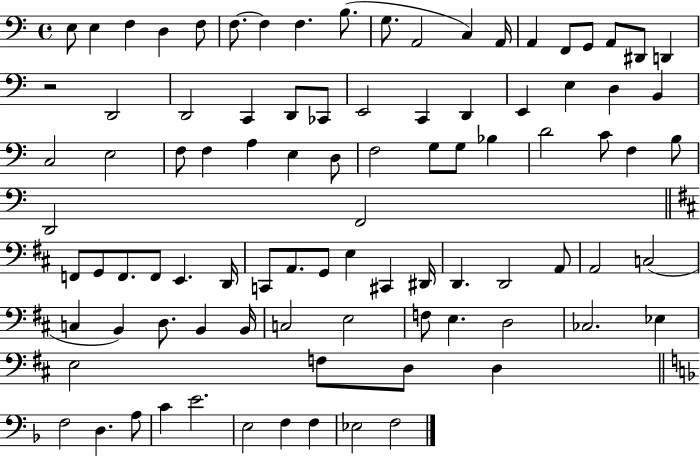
X:1
T:
M:C
L:1/8
K:C clef=bass
E, E,2 F,2 D,2 F, | F,3/2- F,2 F,3 (B,3/2 | G,3/2 A,,4 C,2) A,,/2 | A,,2 F,, G,, A,, ^D,, =D,,2 |
z4 D,,4 | D,,4 C,,2 D,, _C,, | E,,4 C,,2 D,,2 | E,,2 E,2 D,2 B,,2 |
C,4 E,4 | F, F,2 A,2 E,2 D, | F,4 G, G, _B,2 | D4 C F,2 B, |
D,,4 F,,4 ||
K:D clef=bass
=F,, G,, =F,,3/2 =F,, E,,3 D,,/2 | =C,, A,,3/2 G,, E,2 ^C,,2 ^D,,/2 | D,,3 D,,4 A,, | A,,4 (=C,4 |
=C,2 B,,2) D,3/2 B,,2 B,,/2 | =C,4 E,4 | =F, E,3 D,4 | _C,6 _E,2 |
E,4 =F, D, D,2 ||
K:F clef=bass
F,4 D,3 A, | C2 E6 | E,4 F,2 F,2 | _E,4 F,4 |]